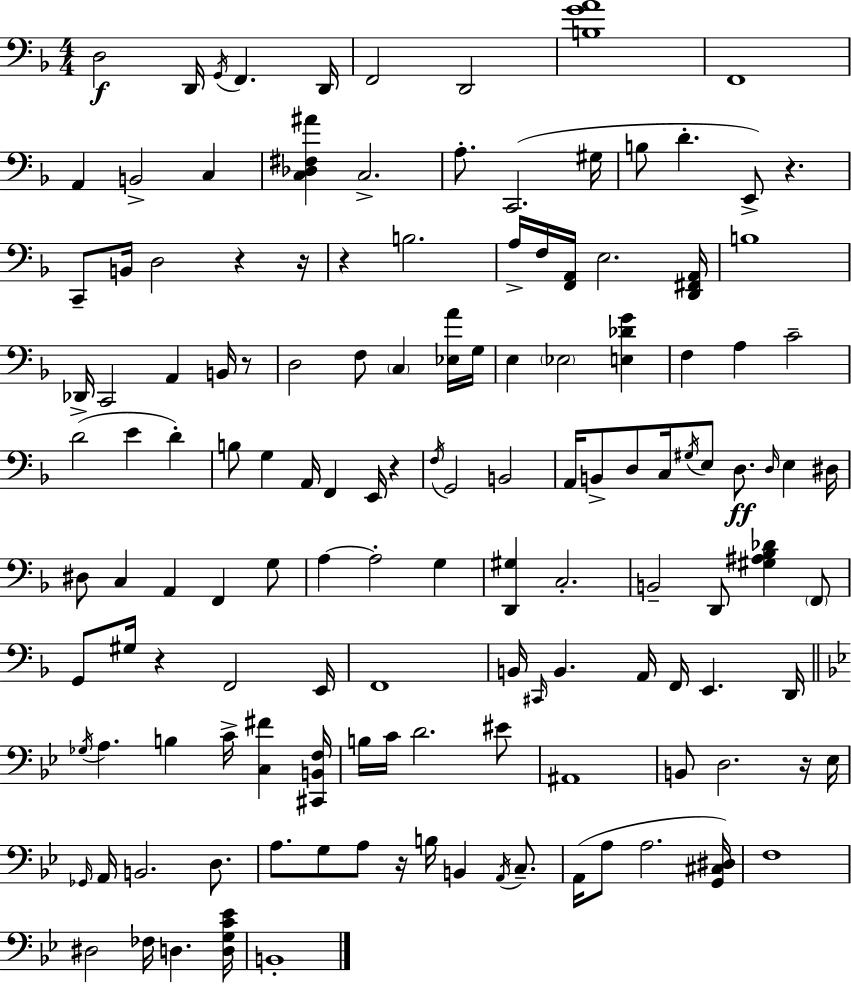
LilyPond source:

{
  \clef bass
  \numericTimeSignature
  \time 4/4
  \key f \major
  d2\f d,16 \acciaccatura { g,16 } f,4. d,16 | f,2 d,2 | <b g' a'>1 | f,1 | \break a,4 b,2-> c4 | <c des fis ais'>4 c2.-> | a8.-. c,2.( gis16 | b8 d'4.-. e,8->) r4. | \break c,8-- b,16 d2 r4 r16 | r4 b2. | a16-> f16 <f, a,>16 e2. <d, fis, a,>16 | b1 | \break des,16 c,2 a,4 b,16 r8 | d2 f8 \parenthesize c4 <ees a'>16 g16 | e4 \parenthesize ees2 <e des' g'>4 | f4 a4 c'2-- | \break d'2->( e'4 d'4-.) | b8 g4 a,16 f,4 e,16 r4 | \acciaccatura { f16 } g,2 b,2 | a,16 b,8-> d8 c16 \acciaccatura { gis16 } e8 d8.\ff \grace { d16 } e4 dis16 | \break dis8 c4 a,4 f,4 g8 | a4~ a2-. g4 | <d, gis>4 c2.-. | b,2-- d,8 <gis ais bes des'>4 \parenthesize f,8 | \break g,8 gis16 r4 f,2 e,16 | f,1 | b,16 \grace { cis,16 } b,4. a,16 f,16 e,4. d,16 | \bar "||" \break \key g \minor \acciaccatura { ges16 } a4. b4 c'16-> <c fis'>4 <cis, b, f>16 | b16 c'16 d'2. eis'8 | ais,1 | b,8 d2. r16 ees16 | \break \grace { ges,16 } a,16 b,2. d8. | a8. g8 a8 r16 b16 b,4 \acciaccatura { a,16 } c8.-- | a,16( a8 a2. <g, cis dis>16) | f1 | \break dis2 fes16 d4. <d g c' ees'>16 | b,1-. | \bar "|."
}